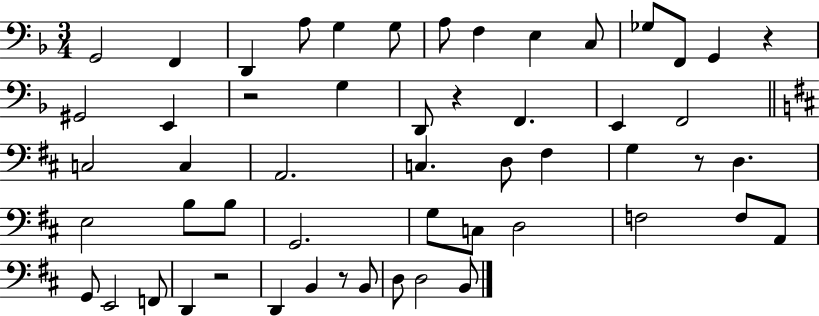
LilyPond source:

{
  \clef bass
  \numericTimeSignature
  \time 3/4
  \key f \major
  g,2 f,4 | d,4 a8 g4 g8 | a8 f4 e4 c8 | ges8 f,8 g,4 r4 | \break gis,2 e,4 | r2 g4 | d,8 r4 f,4. | e,4 f,2 | \break \bar "||" \break \key d \major c2 c4 | a,2. | c4. d8 fis4 | g4 r8 d4. | \break e2 b8 b8 | g,2. | g8 c8 d2 | f2 f8 a,8 | \break g,8 e,2 f,8 | d,4 r2 | d,4 b,4 r8 b,8 | d8 d2 b,8 | \break \bar "|."
}